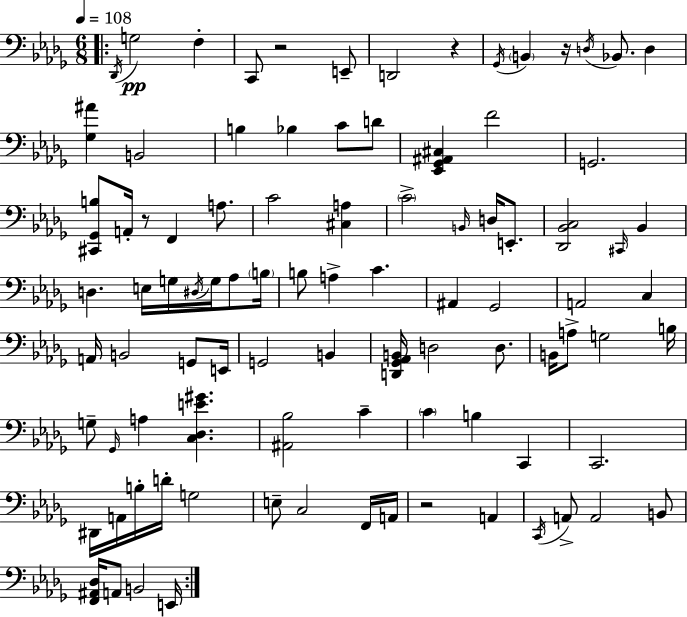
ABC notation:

X:1
T:
M:6/8
L:1/8
Q:1/4=108
K:Bbm clef=bass
|: {/D,,/2} !pp!=G,4 .F,2 | C,, z4 !tenuto!=E,, | =D,,4 z2 | {/G,,/2} =B,,2 z/2 {/=D,/2} _B,,3/2 =D,2 |
[G,^A]2 =B,,4 | =B,2 _B,2 C =D | [E,,G,,^A,,^C,]2 F4 | =G,,6 |
[^C,,G,,=B,] .=A,,/2 z F,,2 =A,3/2 | C4 [^C,=A,]2 | !accent!C4 {=B,,/2} =D,/2 .=E,,3/2 | [D,,B,,C,]4 {^C,,/2} B,,2 |
=D,3 =E,/2 =G,/2 {/^D,/2} =G,/2 A, =B,/2 | =B, !accent!=A,2 C3 | ^A,,2 G,,4 | =A,,4 C,2 |
=A,,/2 =B,,4 =G,, =E,,/2 | =G,,4 =B,,2 | [=D,,G,,A,,=B,,]/2 =D,4 =D,3/2 | =B,,/2 !accent!=A, =G,4 =B,/2 |
!tenuto!=G, {_G,,/2} =A,2 [C,D,=E^G]3 | [^A,,B,]4 !tenuto!C2 | C2 =B,2 C,,2 | C,,6 |
^D,,/2 =A,,/2 .=B,/2 .=D/2 =G,4 | !tenuto!=E, C,4 F,,/2 =A,,/2 | z4 =A,,2 | {/C,,/2} !accent!=A,, =A,,4 =B,, |
[F,,^A,,D,]/2 =A,, =B,,4 =E,,/2 :|